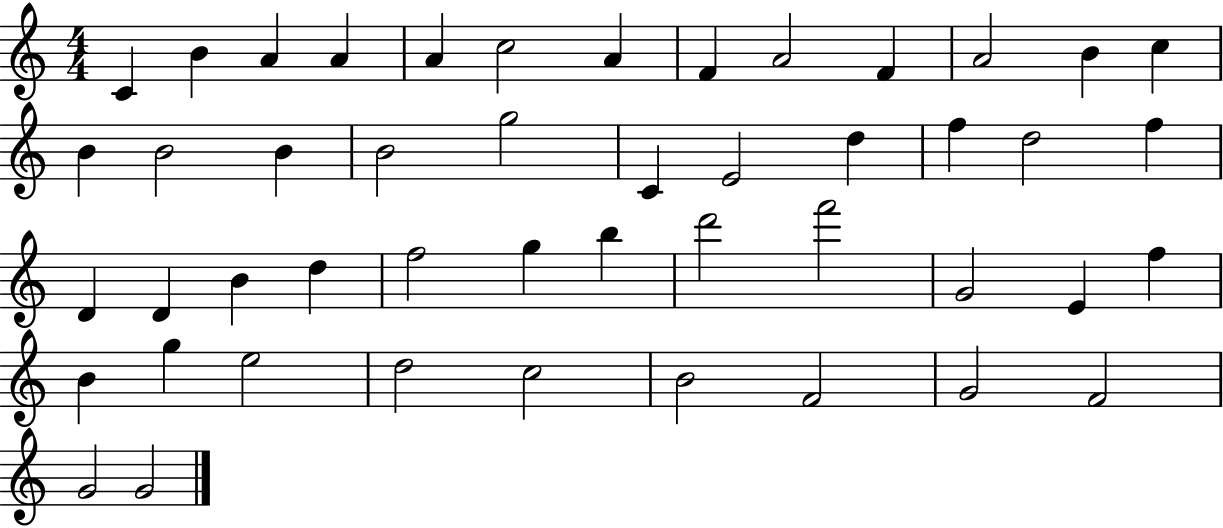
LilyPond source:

{
  \clef treble
  \numericTimeSignature
  \time 4/4
  \key c \major
  c'4 b'4 a'4 a'4 | a'4 c''2 a'4 | f'4 a'2 f'4 | a'2 b'4 c''4 | \break b'4 b'2 b'4 | b'2 g''2 | c'4 e'2 d''4 | f''4 d''2 f''4 | \break d'4 d'4 b'4 d''4 | f''2 g''4 b''4 | d'''2 f'''2 | g'2 e'4 f''4 | \break b'4 g''4 e''2 | d''2 c''2 | b'2 f'2 | g'2 f'2 | \break g'2 g'2 | \bar "|."
}